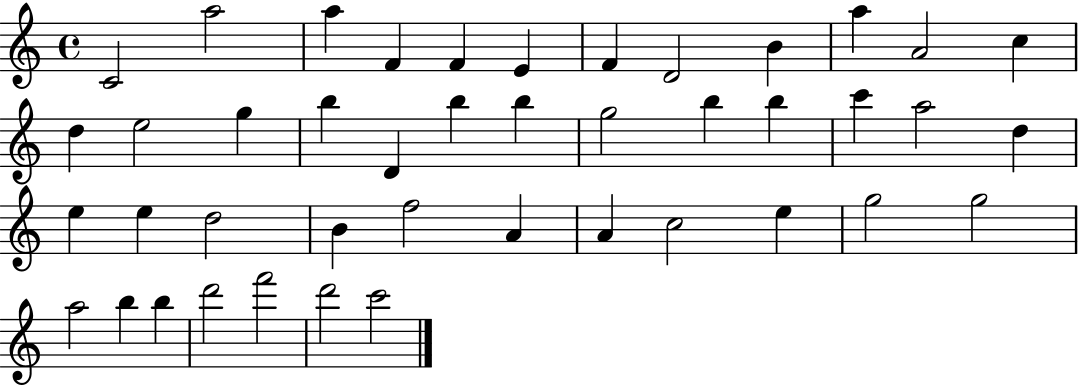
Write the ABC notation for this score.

X:1
T:
M:C
L:1/8
K:C
C4 a4 | a2 F2 F2 E2 | F2 D4 B2 | a2 A4 c2 |
d2 e4 g2 | b2 D2 b2 b2 | g4 b2 b2 | c'2 a4 d2 |
e2 e2 d4 | B2 f4 A2 | A2 c4 e2 | g4 g4 |
a4 b2 b2 | d'4 f'4 | d'4 c'4 |]